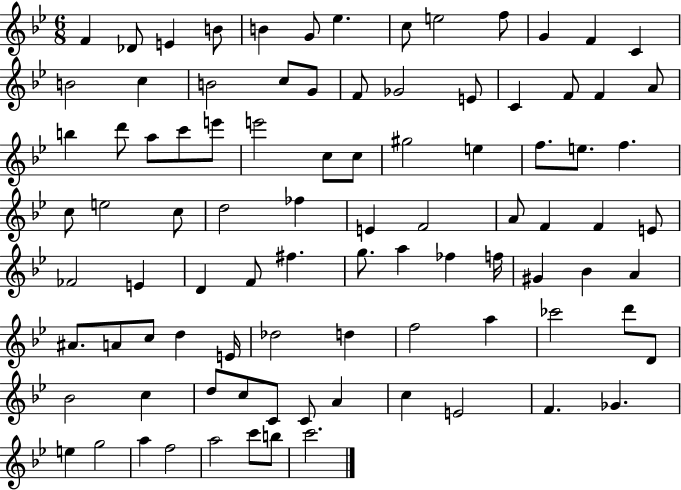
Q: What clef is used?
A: treble